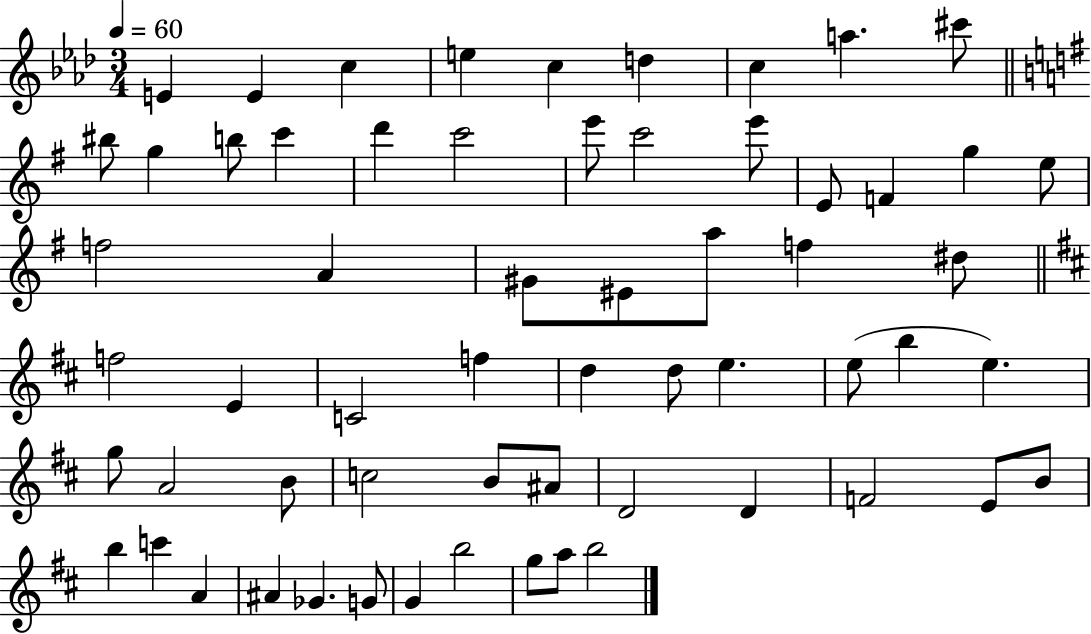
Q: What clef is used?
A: treble